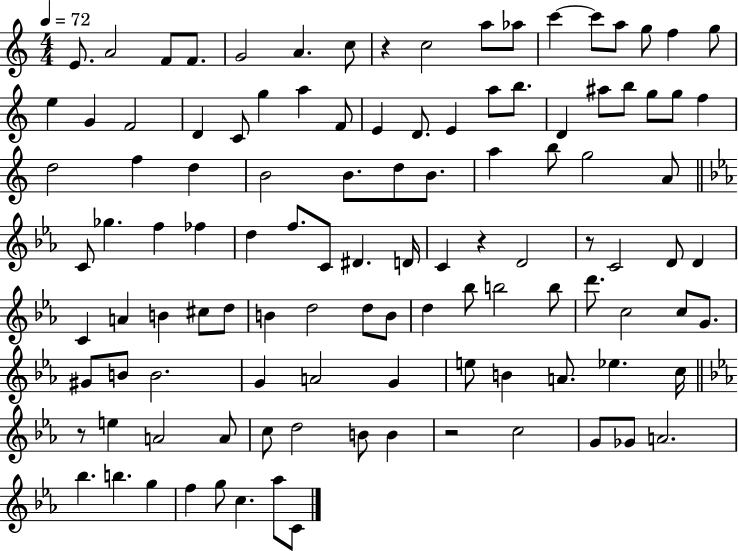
X:1
T:
M:4/4
L:1/8
Q:1/4=72
K:C
E3/2 A4 F F3/2 | G4 A3 c | z2 c4 a _a | c'2- c' a g f2 g |
e2 G2 F4 | D2 C g2 a2 F | E2 D3/2 E2 a b3/2 | D2 ^a b g g f2 |
d4 f2 d2 | B4 B3/2 d B3/2 | a2 b g4 A ||
K:Cm
C _g3 f2 _f2 | d2 f3/2 C ^D3 =D/2 | C2 z2 D4 | z C4 D D2 |
C2 =A2 =B2 ^c d | =B2 d4 d =B | d2 b =b4 =b | d'3/2 c4 c G3/2 |
^G =B =B6 | G2 =A4 G2 | =e =B2 =A3/2 _e3 c/2 ||
K:Cm
z =e2 =A4 =A | c d4 =B =B2 | z4 c4 | G _G =A6 |
b3 =b3 g2 | f2 g c3 a C |]